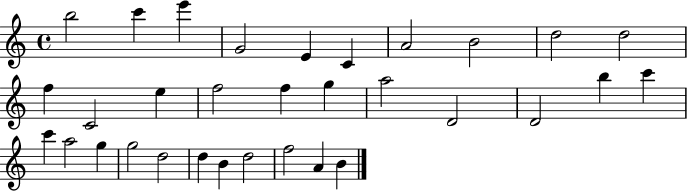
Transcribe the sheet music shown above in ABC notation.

X:1
T:
M:C
L:1/8
K:C
b4 c'2 e'2 | G4 E2 C2 | A4 B4 | d4 d4 |
f2 C4 e2 | f4 f2 g2 | a4 D4 | D4 b2 c'2 |
c'2 a4 g2 | g4 d4 | d2 B2 d4 | f4 A2 B2 |]